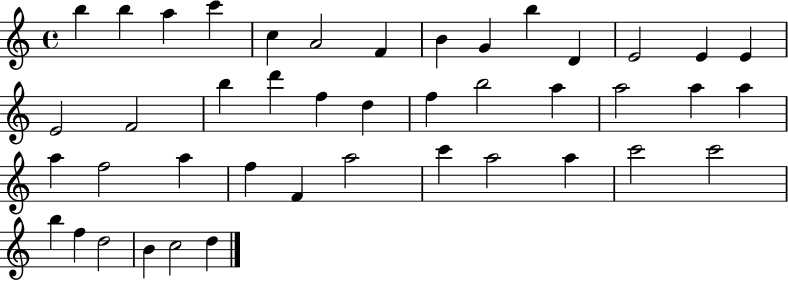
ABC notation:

X:1
T:
M:C
L:1/8
K:C
b2 b2 a2 c'2 | c2 A4 F2 | B2 G2 b2 D2 | E4 E2 E2 |
E4 F4 | b2 d'2 f2 d2 | f2 b4 a2 | a4 a2 a2 |
a2 f4 a2 | f2 F2 a4 | c'2 a4 a2 | c'4 c'4 |
b2 f2 d4 | B2 c4 d2 |]